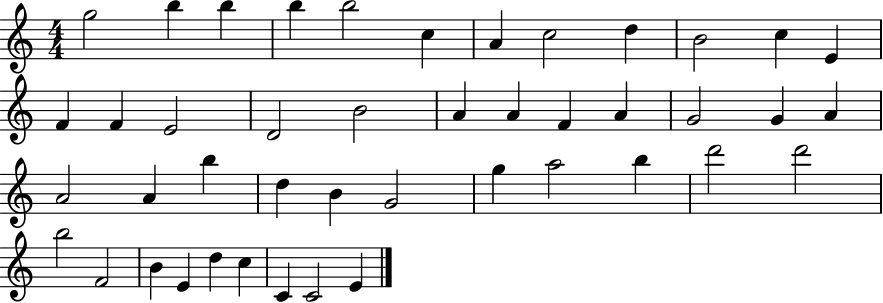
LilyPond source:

{
  \clef treble
  \numericTimeSignature
  \time 4/4
  \key c \major
  g''2 b''4 b''4 | b''4 b''2 c''4 | a'4 c''2 d''4 | b'2 c''4 e'4 | \break f'4 f'4 e'2 | d'2 b'2 | a'4 a'4 f'4 a'4 | g'2 g'4 a'4 | \break a'2 a'4 b''4 | d''4 b'4 g'2 | g''4 a''2 b''4 | d'''2 d'''2 | \break b''2 f'2 | b'4 e'4 d''4 c''4 | c'4 c'2 e'4 | \bar "|."
}